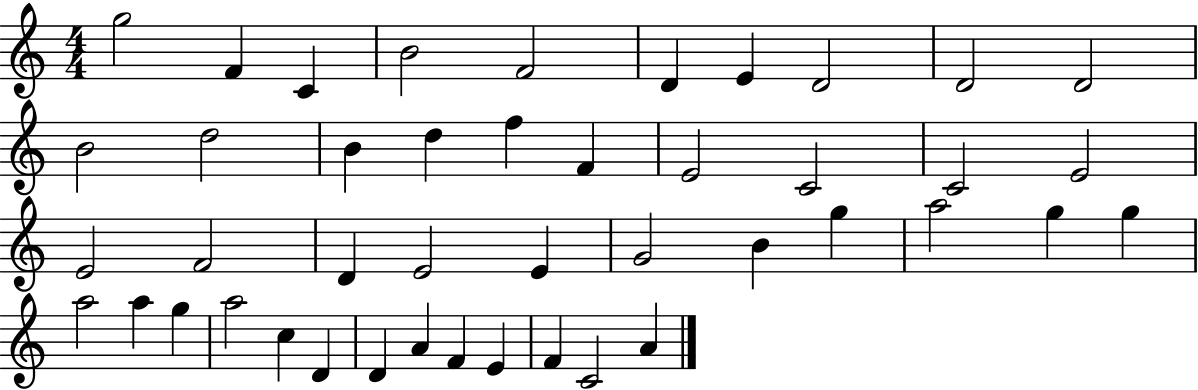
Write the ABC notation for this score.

X:1
T:
M:4/4
L:1/8
K:C
g4 F2 C2 | B4 F4 | D2 E2 D4 | D4 D4 |
B4 d4 | B2 d2 f2 F2 | E4 C4 | C4 E4 |
E4 F4 | D2 E4 E2 | G4 B2 g2 | a4 g2 g2 |
a4 a2 g2 | a4 c2 D2 | D2 A2 F2 E2 | F2 C4 A2 |]